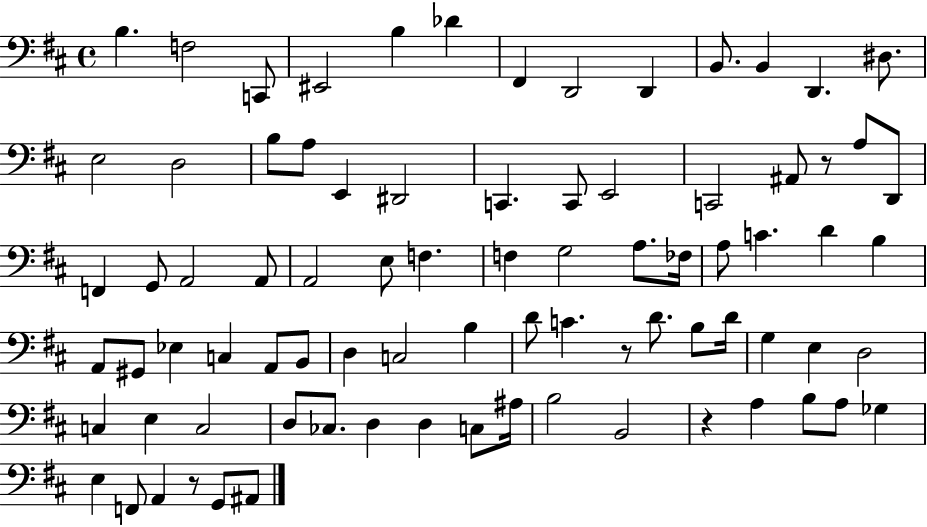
X:1
T:
M:C
L:1/8
K:D clef=bass
B,3 =F,4 =C,, | ^E,,4 B,2 _D2 | F,,2 D,,4 D,,2 | B,,3/2 B,,2 D,,3 ^D,3/2 |
E,4 D,4 | B, A, E,,2 ^D,,4 | =C,,3 =C,, E,,4 | =C,,4 ^A,, z =A, D,, |
=F,,2 G,, A,,4 A,, | A,,4 E, =F,3 | =F,2 G,4 A,3/2 _F,/2 | A, =C3 D2 B,2 |
A,, ^G,, _E,2 =C,2 A,, B,, | D,2 =C,4 B,2 | D =C3 z D3/2 B, D/2 | G,2 E,2 D,4 |
=C,2 E,2 =C,4 | D, _C,3/2 D,2 D,2 =C, ^A,/2 | B,4 B,,4 | z2 A,2 B, A, _G,2 |
E,2 =F,, A,,2 z G,, ^A,, |]